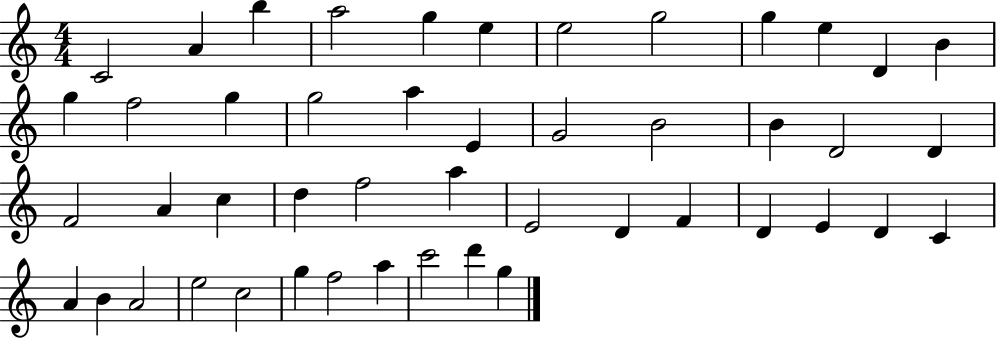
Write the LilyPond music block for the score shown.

{
  \clef treble
  \numericTimeSignature
  \time 4/4
  \key c \major
  c'2 a'4 b''4 | a''2 g''4 e''4 | e''2 g''2 | g''4 e''4 d'4 b'4 | \break g''4 f''2 g''4 | g''2 a''4 e'4 | g'2 b'2 | b'4 d'2 d'4 | \break f'2 a'4 c''4 | d''4 f''2 a''4 | e'2 d'4 f'4 | d'4 e'4 d'4 c'4 | \break a'4 b'4 a'2 | e''2 c''2 | g''4 f''2 a''4 | c'''2 d'''4 g''4 | \break \bar "|."
}